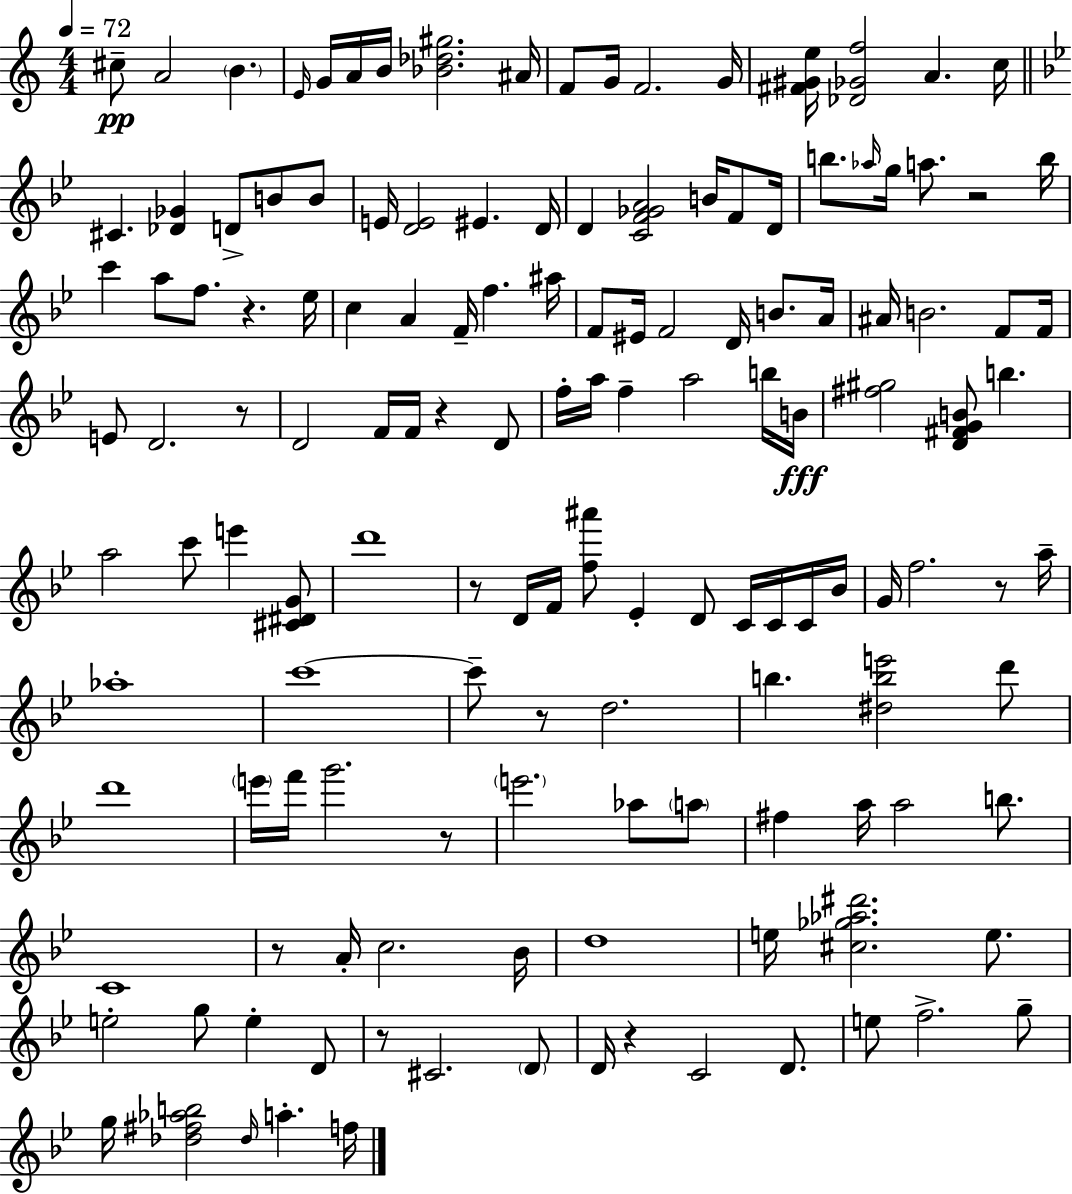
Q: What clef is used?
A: treble